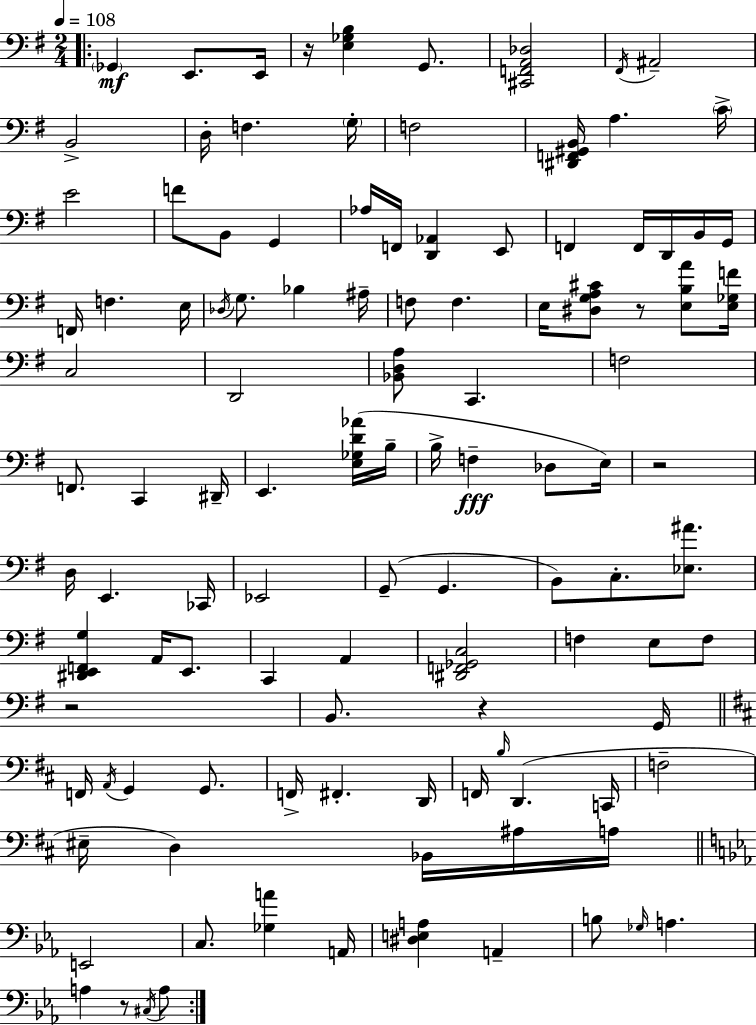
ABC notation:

X:1
T:
M:2/4
L:1/8
Q:1/4=108
K:Em clef=bass
|: !mf!_G,,2 E,,3/2 E,,/2 | z/2 [E,_G,B,]2 =G,,3/2 | [^C,,=F,,A,,_D,]4 | {/F,,/2} !tenuto!^A,,4 |
!accent!B,,4 | .D,/2 =F,3 .G,/2 | =F,4 | [^D,,=F,,^G,,B,,]/2 A,3 !accent!C/2 |
E4 | =F B,, G,,2 | _A,/2 =F,,/2 [D,,_A,,]2 E,, | =F,,2 =F,,/2 D,,/2 B,,/2 G,,/2 |
=F,,/2 =F,3 E,/2 | {/_D,/2} G,3/2 _B,2 !tenuto!^A,/2 | =F, =F,3 | E,/2 [^D,G,A,^C] z [E,B,A] [E,_G,=F]/2 |
C,4 | D,,4 | [_B,,D,A,] C,,3 | =F,4 |
=F,,3/2 C,,2 !tenuto!^D,,/2 | E,,3 ([E,_G,D_A]/2 !tenuto!B,/2 | !accent!B,/2 !fff!!tenuto!=F,2 _D, E,/2) | z4 |
D,/2 E,,3 _C,,/2 | _E,,4 | (!tenuto!G,, G,,3 | B,,) .C,3/2 [_E,^A]3/2 |
[^D,,E,,=F,,G,]2 A,,/2 E,,3/2 | C,,2 A,,2 | [^D,,=F,,_G,,C,]4 | =F,2 E, =F, |
z4 | B,,3/2 z2 G,,/2 ||
K:D clef=bass
=F,,/2 {/A,,/2} G,,2 G,,3/2 | !accent!=F,,/2 .^F,,3 D,,/2 | =F,,/2 {B,/2} (D,,3 =C,,/2 | !tenuto!=F,4 |
!tenuto!^E,/2 D,2) _B,,/2 ^A,/2 =A,/2 ||
K:Eb clef=bass
=E,,4 | C,3/2 [_G,=A]2 =A,,/2 | [^D,=E,=A,]2 !tenuto!=A,,2 | =B, {_G,/2} =A,3 |
=A,2 z {/^C,/2} =A, :|